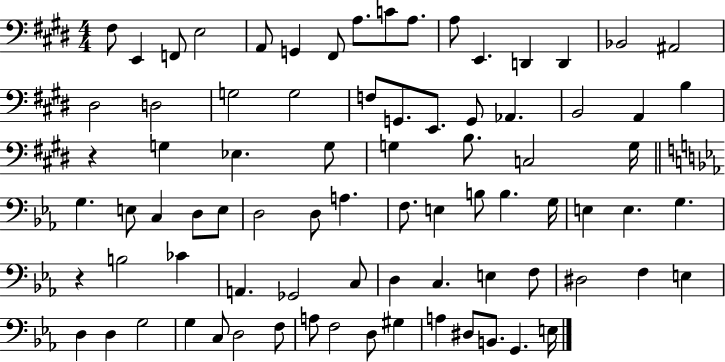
{
  \clef bass
  \numericTimeSignature
  \time 4/4
  \key e \major
  fis8 e,4 f,8 e2 | a,8 g,4 fis,8 a8. c'8 a8. | a8 e,4. d,4 d,4 | bes,2 ais,2 | \break dis2 d2 | g2 g2 | f8 g,8. e,8. g,8 aes,4. | b,2 a,4 b4 | \break r4 g4 ees4. g8 | g4 b8. c2 g16 | \bar "||" \break \key ees \major g4. e8 c4 d8 e8 | d2 d8 a4. | f8. e4 b8 b4. g16 | e4 e4. g4. | \break r4 b2 ces'4 | a,4. ges,2 c8 | d4 c4. e4 f8 | dis2 f4 e4 | \break d4 d4 g2 | g4 c8 d2 f8 | a8 f2 d8 gis4 | a4 dis8 b,8. g,4. e16 | \break \bar "|."
}